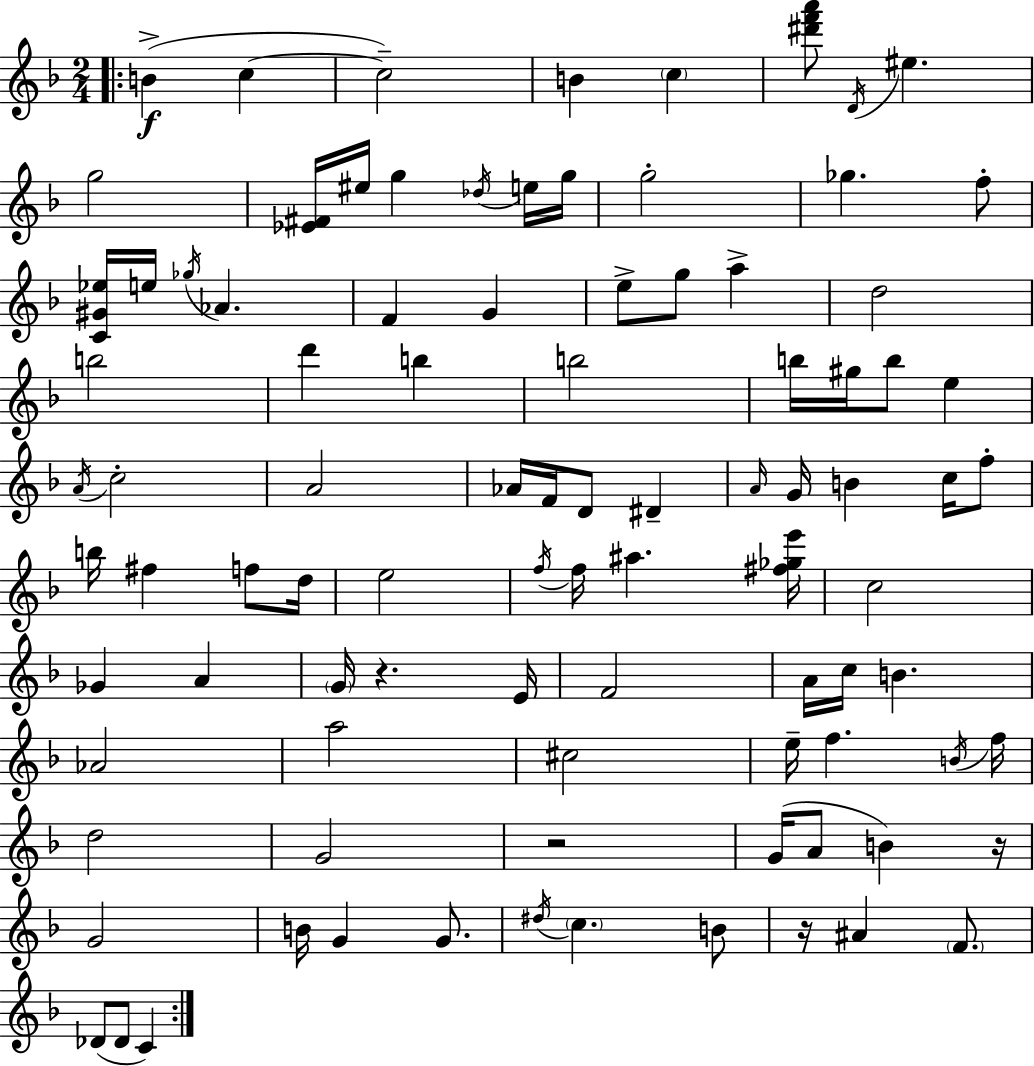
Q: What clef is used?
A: treble